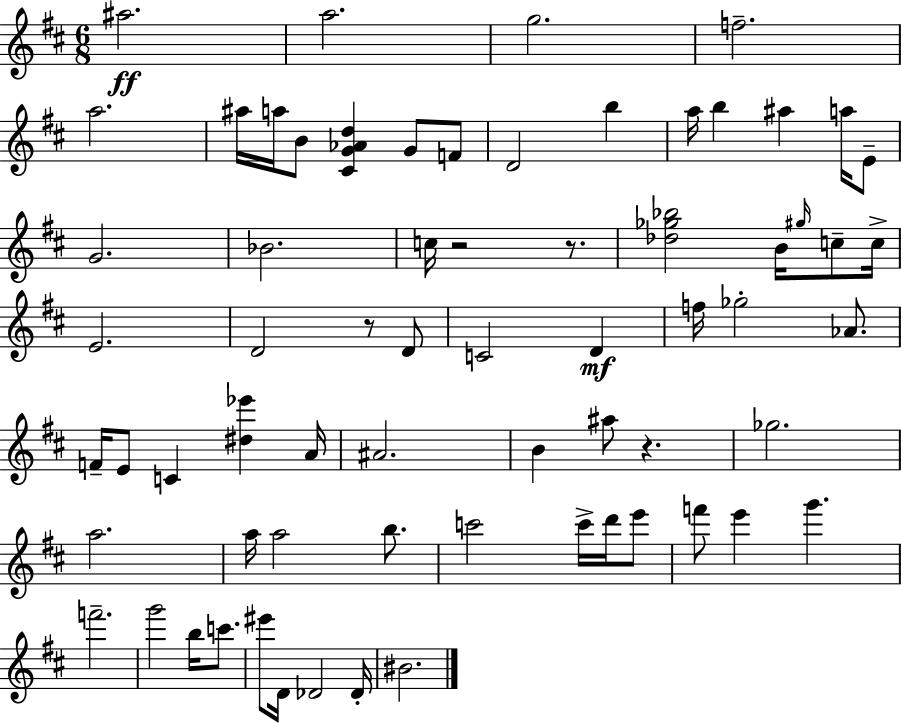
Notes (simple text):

A#5/h. A5/h. G5/h. F5/h. A5/h. A#5/s A5/s B4/e [C#4,G4,Ab4,D5]/q G4/e F4/e D4/h B5/q A5/s B5/q A#5/q A5/s E4/e G4/h. Bb4/h. C5/s R/h R/e. [Db5,Gb5,Bb5]/h B4/s {G#5/s} C5/e C5/s E4/h. D4/h R/e D4/e C4/h D4/q F5/s Gb5/h Ab4/e. F4/s E4/e C4/q [D#5,Eb6]/q A4/s A#4/h. B4/q A#5/e R/q. Gb5/h. A5/h. A5/s A5/h B5/e. C6/h C6/s D6/s E6/e F6/e E6/q G6/q. F6/h. G6/h B5/s C6/e. E#6/e D4/s Db4/h Db4/s B#4/h.